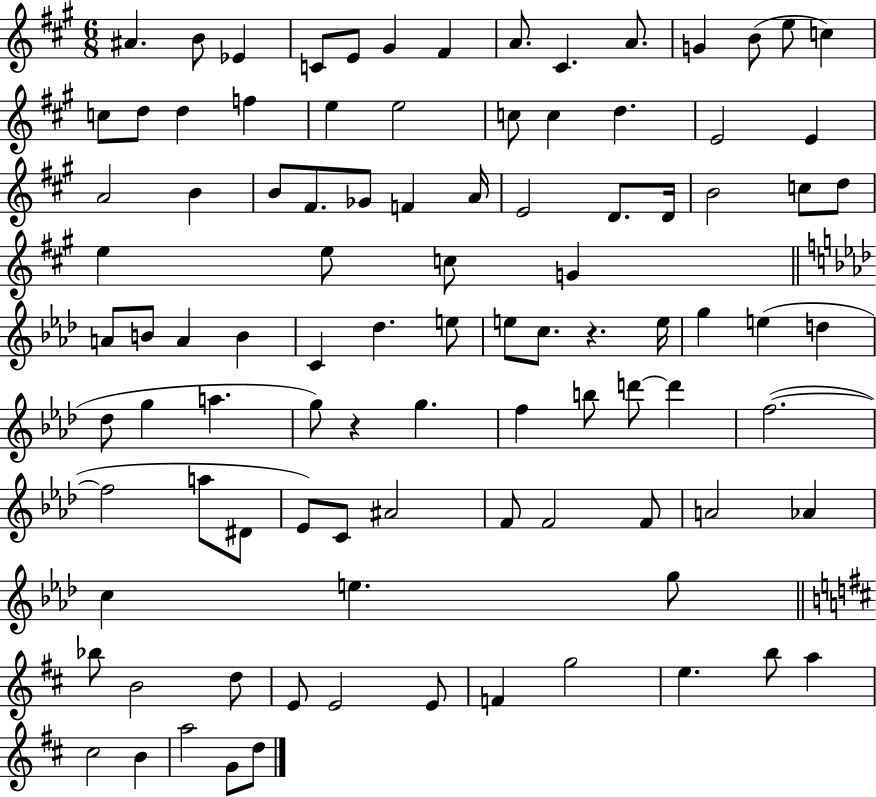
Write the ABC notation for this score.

X:1
T:
M:6/8
L:1/8
K:A
^A3 B _E2 | =C E G2 F2 | A3/2 C3 A3/2 | =G2 (B e =c2) |
=c d d2 =f2 | e2 e4 | =c =c2 d3 | E4 E2 |
A4 B2 | B F3/2 _G =F2 A/2 | E4 D3/2 D/2 | B4 =c d |
e2 e =c =G2 ||
K:Fm
=A =B =A2 =B2 | C2 d3 =e | =e c3/2 z3 =e/2 | g2 (=e2 =d2 |
d g2 =a3 | g) z2 g3 | f2 =b =d'- =d'2 | (f6- |
f4 =a ^D | E) C ^A4 | F F4 F | =A4 _A2 |
c2 =e3 g ||
K:D
_b =B4 d | E E4 E | =F2 g4 | e3 b a2 |
c4 B2 | a4 G d |]